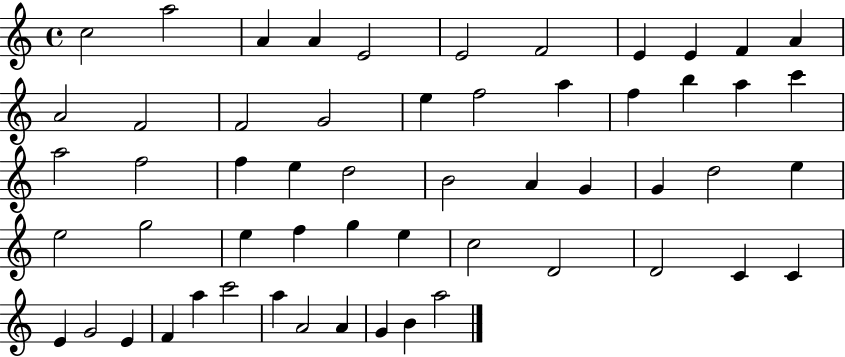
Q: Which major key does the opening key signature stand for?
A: C major